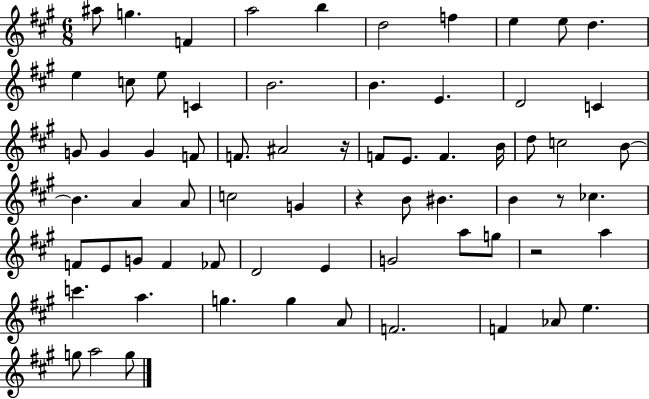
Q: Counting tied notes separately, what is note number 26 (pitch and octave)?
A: F4